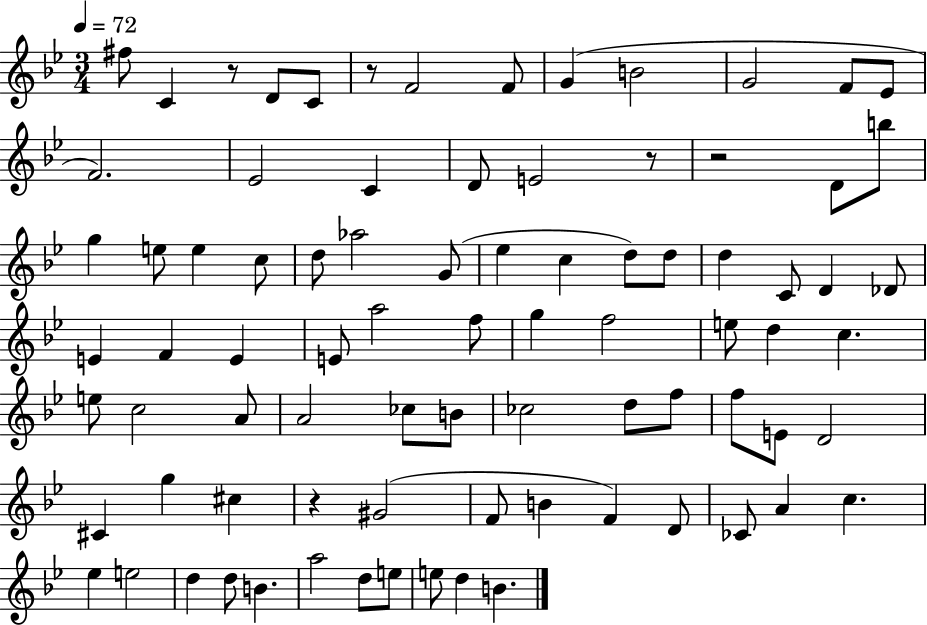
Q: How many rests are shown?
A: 5